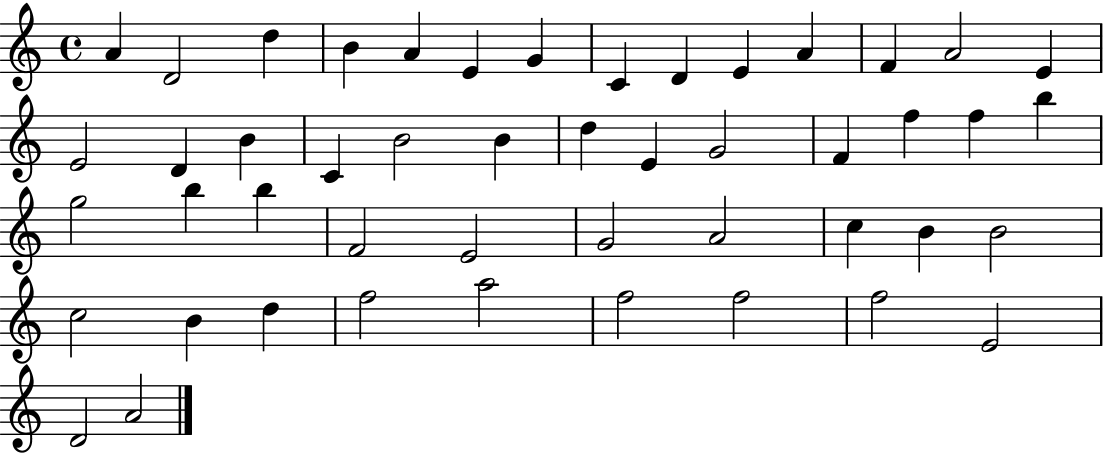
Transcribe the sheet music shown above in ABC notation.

X:1
T:
M:C
L:1/8
K:C
A2 D4 d2 | B2 A2 E2 G2 | C2 D2 E2 A2 | F2 A4 E2 |
E4 D2 B2 | C2 B4 B2 | d2 E2 G4 | F2 f2 f2 b2 |
g4 b2 b2 | F4 E4 | G4 A4 | c2 B2 B4 |
c4 B2 d2 | f4 a4 | f4 f4 | f4 E4 |
D4 A4 |]